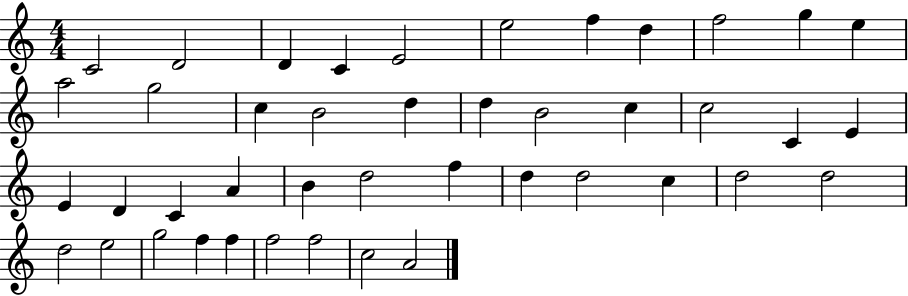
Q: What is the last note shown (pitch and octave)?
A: A4